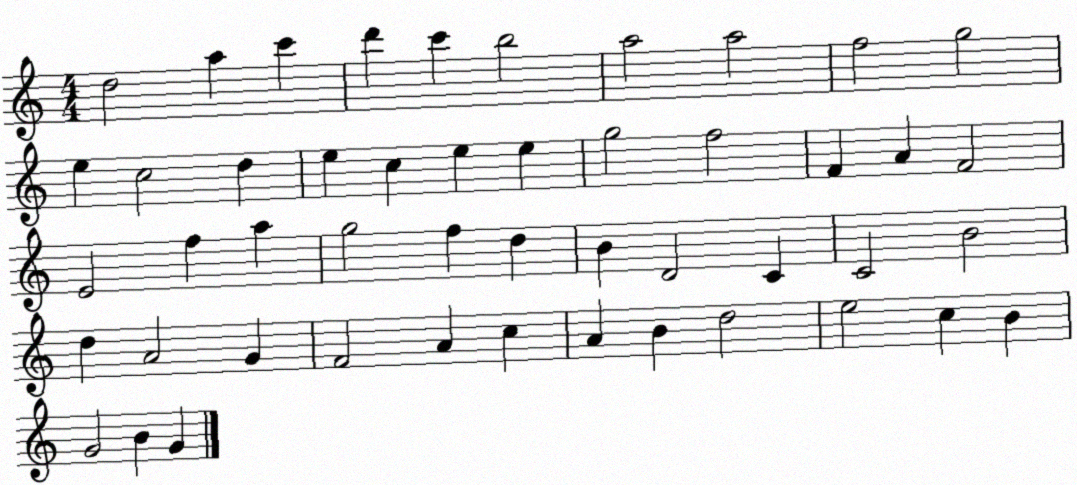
X:1
T:
M:4/4
L:1/8
K:C
d4 a2 c'2 | d'2 c'2 b4 | a4 a4 | f4 g4 |
e2 c4 d2 | e2 c2 e2 e2 | g4 f4 | F2 A2 F4 |
E4 f2 a2 | g4 f2 d2 | B2 D4 C2 | C4 B4 |
d2 A4 G2 | F4 A2 c2 | A2 B2 d4 | e4 c2 B2 |
G4 B2 G2 |]